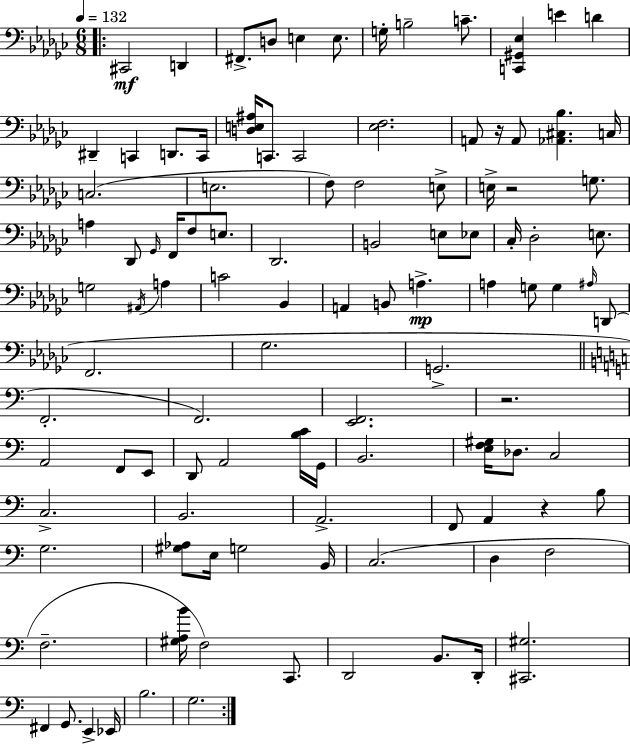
X:1
T:
M:6/8
L:1/8
Q:1/4=132
K:Ebm clef=bass
|: !mf!^C,,4 =D,,2 | !accent!^F,,3/2 =D, =E,2 =E,3/2 | .=G,/2 !tenuto!=B,4 !tenuto!=C3/2 | [=C,,^G,,E,]2 =E2 =D2 |
!tenuto!^D,,2 =C,,2 =D,,3/2 =C,,/2 | [=D,=E,^A,]/2 =C,,3/2 =C,,4 | [E,F,]6 | =A,, z/2 =A,, [_A,,^C,B,]3 =C,/2 |
(=C,6 | =E,6 | F,) F,4 !accent!=E, | !accent!=E,/2 z4 =G,3/2 |
=A,2 D,, {G,,/2} F,,/2 F, =E,3/2 | D,,6 | =B,,4 =E, _E, | .C,/2 .D,4 =E,3/2 |
=G,4 {/^A,,/2} =A,2 | =C4 B,,2 | =A,,2 =B,, !mp!!accent!=A,3 | =A,2 =G, =G,2 {^A,/2} (=D,, |
F,,6 | G,6 | !accent!=G,,6 ||
K:Am clef=bass
.F,,6 | F,,6) | [E,,F,,]6 | z6 |
A,,4 F,, E,, | D,, A,,4 [B,C]/2 G,,/2 | B,,6 | [E,F,^G,]/2 _D,3/2 C,4 |
!accent!C,6 | B,,6 | !accent!A,,6 | F,, A,,2 z2 B, |
G,6 | [^G,_A,] E,/2 =G,4 B,,/2 | (C,6 | D,2 F,4 |
!tenuto!F,6 | [^G,A,B]/2 F,4) C,,3/2 | D,,4 B,,3/2 .D,,/2 | [^C,,^G,]6 |
^F,,2 G,,3/2 !accent!E,,2 _E,,/2 | B,6 | G,6 :|